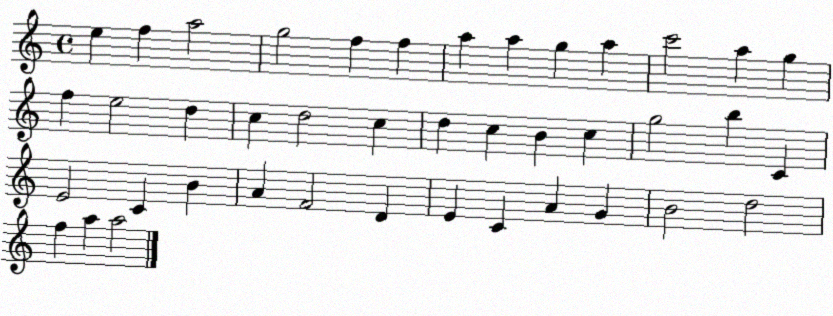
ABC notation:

X:1
T:
M:C
L:1/8
K:C
e2 f2 a4 | g4 f2 f2 | a2 a2 g2 a2 | c'4 a2 g2 |
f2 e4 d2 | c2 d4 c2 | d2 c2 B2 c2 | g4 b2 C2 |
E4 C2 B2 | A2 F4 D2 | E2 C2 A2 G2 | B4 d4 |
f2 a2 a4 |]